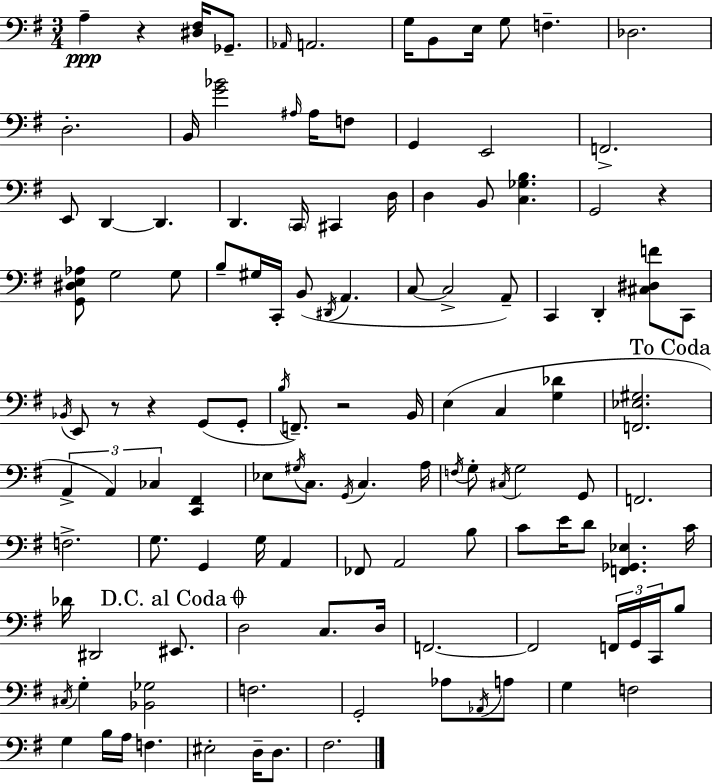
A3/q R/q [D#3,F#3]/s Gb2/e. {Ab2/s} A2/h. G3/s B2/e E3/s G3/e F3/q. Db3/h. D3/h. B2/s [G4,Bb4]/h {A#3/s} A#3/s F3/e G2/q E2/h F2/h. E2/e D2/q D2/q. D2/q. C2/s C#2/q D3/s D3/q B2/e [C3,Gb3,B3]/q. G2/h R/q [G2,D#3,E3,Ab3]/e G3/h G3/e B3/e G#3/s C2/s B2/e {D#2/s} A2/q. C3/e C3/h A2/e C2/q D2/q [C#3,D#3,F4]/e C2/e {Bb2/s} E2/e R/e R/q G2/e G2/e {B3/s} F2/e. R/h B2/s E3/q C3/q [G3,Db4]/q [F2,Eb3,G#3]/h. 3(A2/q A2/q Cb3/q) [C2,F#2]/q Eb3/e {G#3/s} C3/e. {G2/s} C3/q. A3/s {F3/s} G3/e {C#3/s} G3/h G2/e F2/h. F3/h. G3/e. G2/q G3/s A2/q Fb2/e A2/h B3/e C4/e E4/s D4/e [F2,Gb2,Eb3]/q. C4/s Db4/s D#2/h E#2/e. D3/h C3/e. D3/s F2/h. F2/h 3(F2/s G2/s C2/s) B3/e {C#3/s} G3/q [Bb2,Gb3]/h F3/h. G2/h Ab3/e {Ab2/s} A3/e G3/q F3/h G3/q B3/s A3/s F3/q. E#3/h D3/s D3/e. F#3/h.